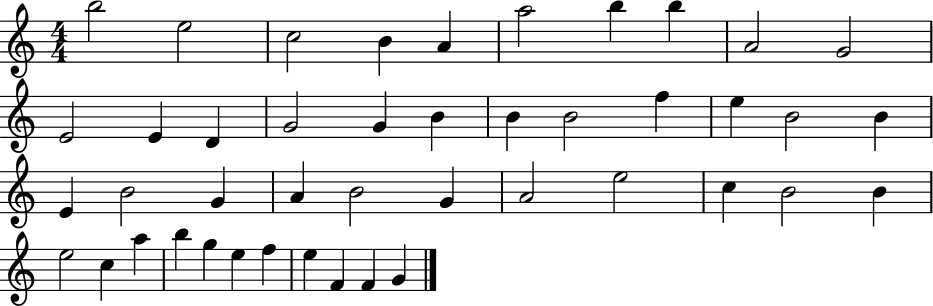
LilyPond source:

{
  \clef treble
  \numericTimeSignature
  \time 4/4
  \key c \major
  b''2 e''2 | c''2 b'4 a'4 | a''2 b''4 b''4 | a'2 g'2 | \break e'2 e'4 d'4 | g'2 g'4 b'4 | b'4 b'2 f''4 | e''4 b'2 b'4 | \break e'4 b'2 g'4 | a'4 b'2 g'4 | a'2 e''2 | c''4 b'2 b'4 | \break e''2 c''4 a''4 | b''4 g''4 e''4 f''4 | e''4 f'4 f'4 g'4 | \bar "|."
}